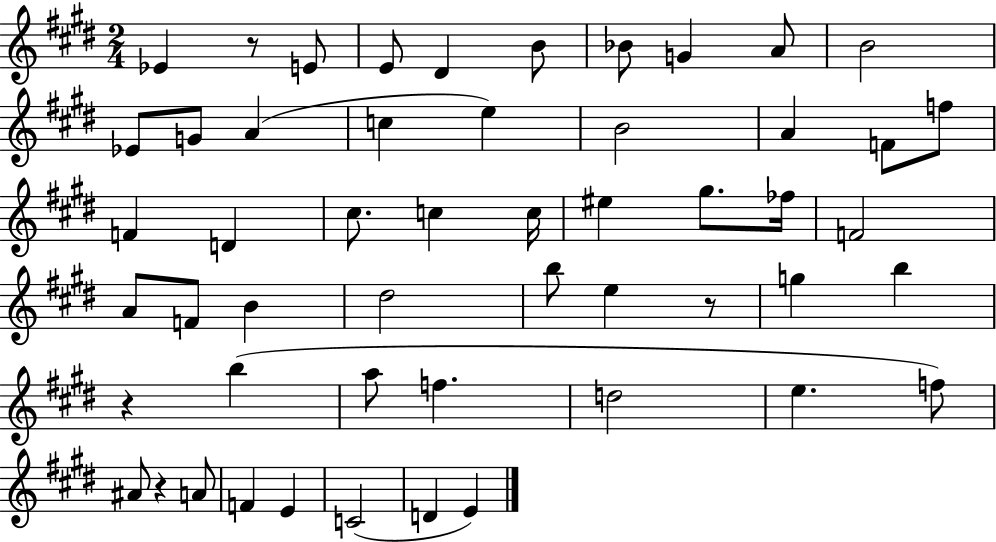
Eb4/q R/e E4/e E4/e D#4/q B4/e Bb4/e G4/q A4/e B4/h Eb4/e G4/e A4/q C5/q E5/q B4/h A4/q F4/e F5/e F4/q D4/q C#5/e. C5/q C5/s E#5/q G#5/e. Fb5/s F4/h A4/e F4/e B4/q D#5/h B5/e E5/q R/e G5/q B5/q R/q B5/q A5/e F5/q. D5/h E5/q. F5/e A#4/e R/q A4/e F4/q E4/q C4/h D4/q E4/q